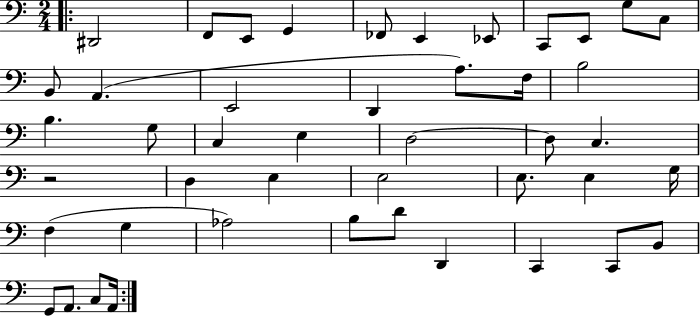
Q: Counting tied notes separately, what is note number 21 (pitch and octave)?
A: C3